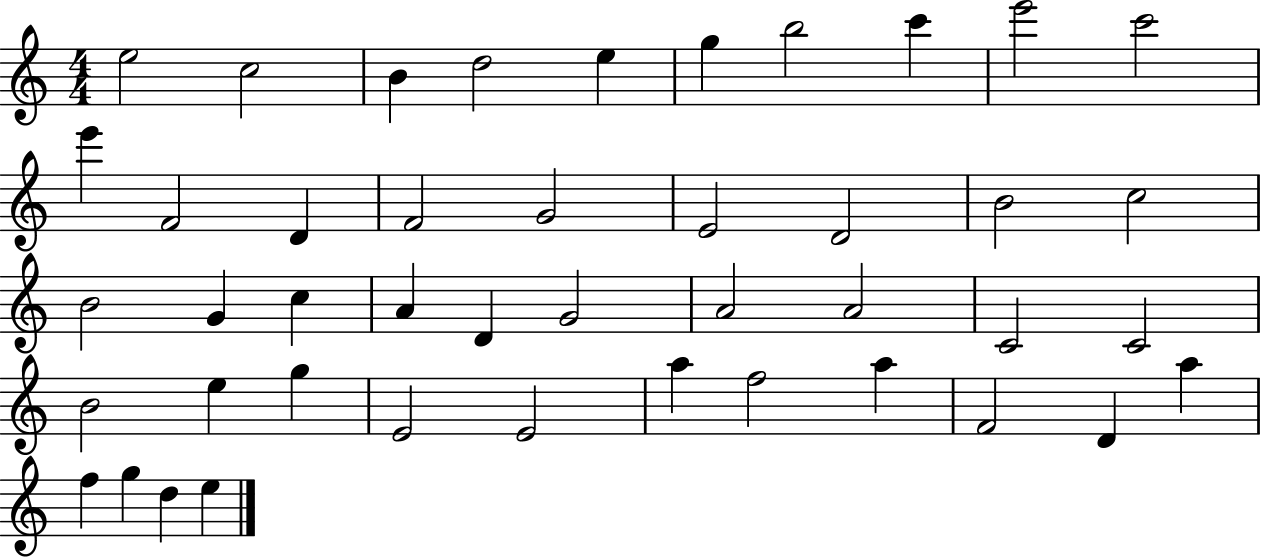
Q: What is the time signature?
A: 4/4